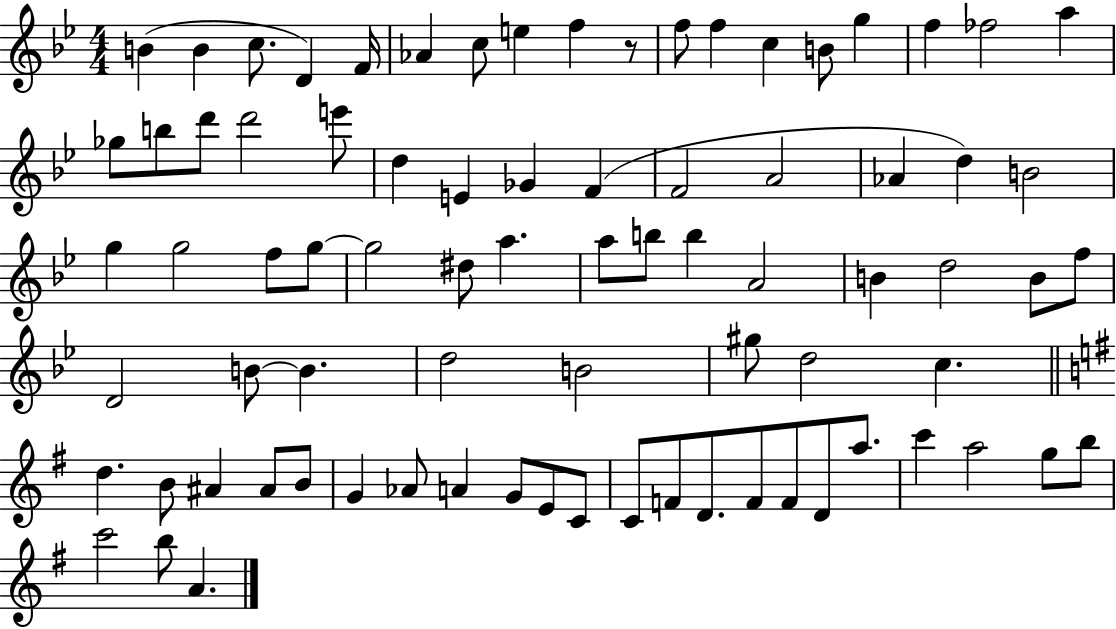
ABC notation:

X:1
T:
M:4/4
L:1/8
K:Bb
(=B2 =B2 c3/2 D2) F/2 | _A2 c =e2 f2 z | f f2 c2 =B g2 | f2 _f4 a2 |
_g =b d' d'4 =e' | d2 =E2 _G2 (F2 | F4 A4 | _A2 d2) =B4 |
g2 g4 f g- | g4 ^d a3 | a =b =b2 A4 | =B2 d4 =B f |
D4 =B- =B3 | d4 =B4 | ^g d4 c3 ||
K:Em
d3 B ^A2 ^A B | G2 _A =A2 G E C | C =F D3/2 =F =F D a3/2 | c'2 a4 g b |
c'4 b A3 |]